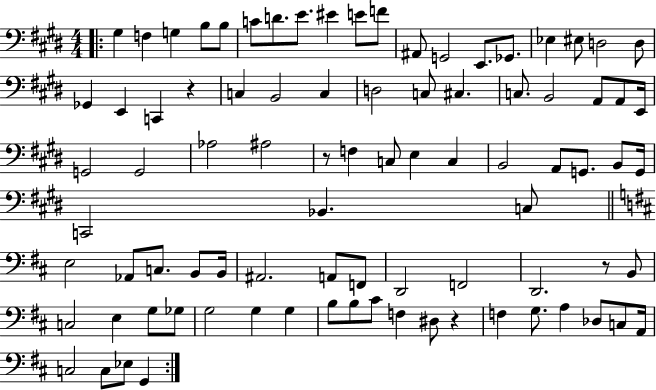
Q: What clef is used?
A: bass